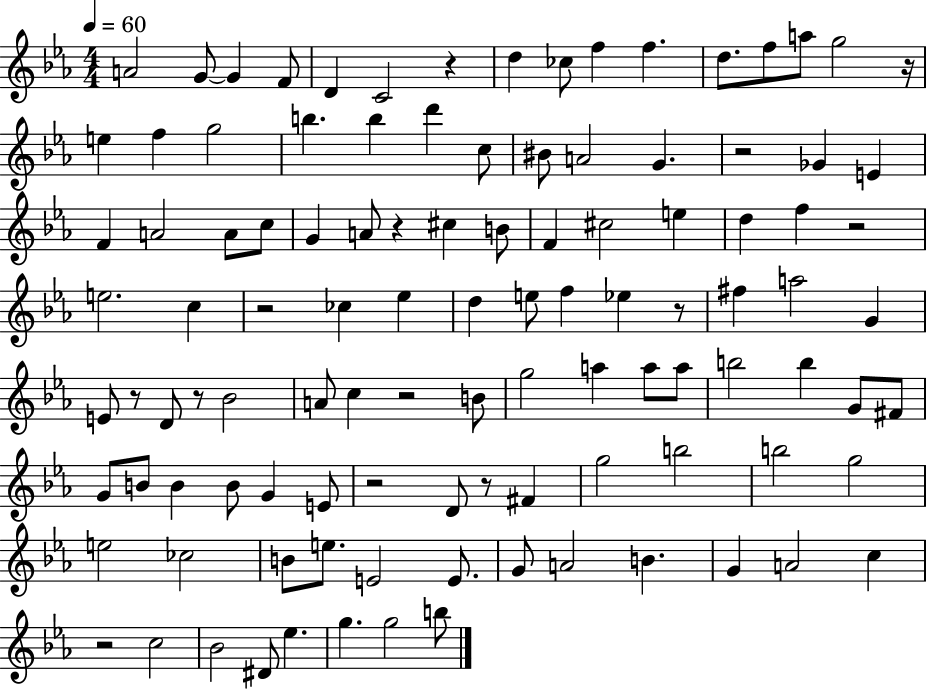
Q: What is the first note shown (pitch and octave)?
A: A4